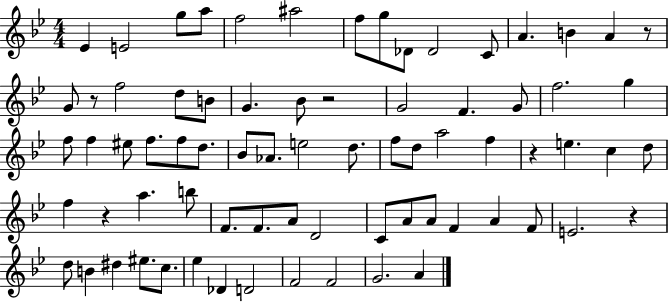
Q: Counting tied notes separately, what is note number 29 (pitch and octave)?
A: F5